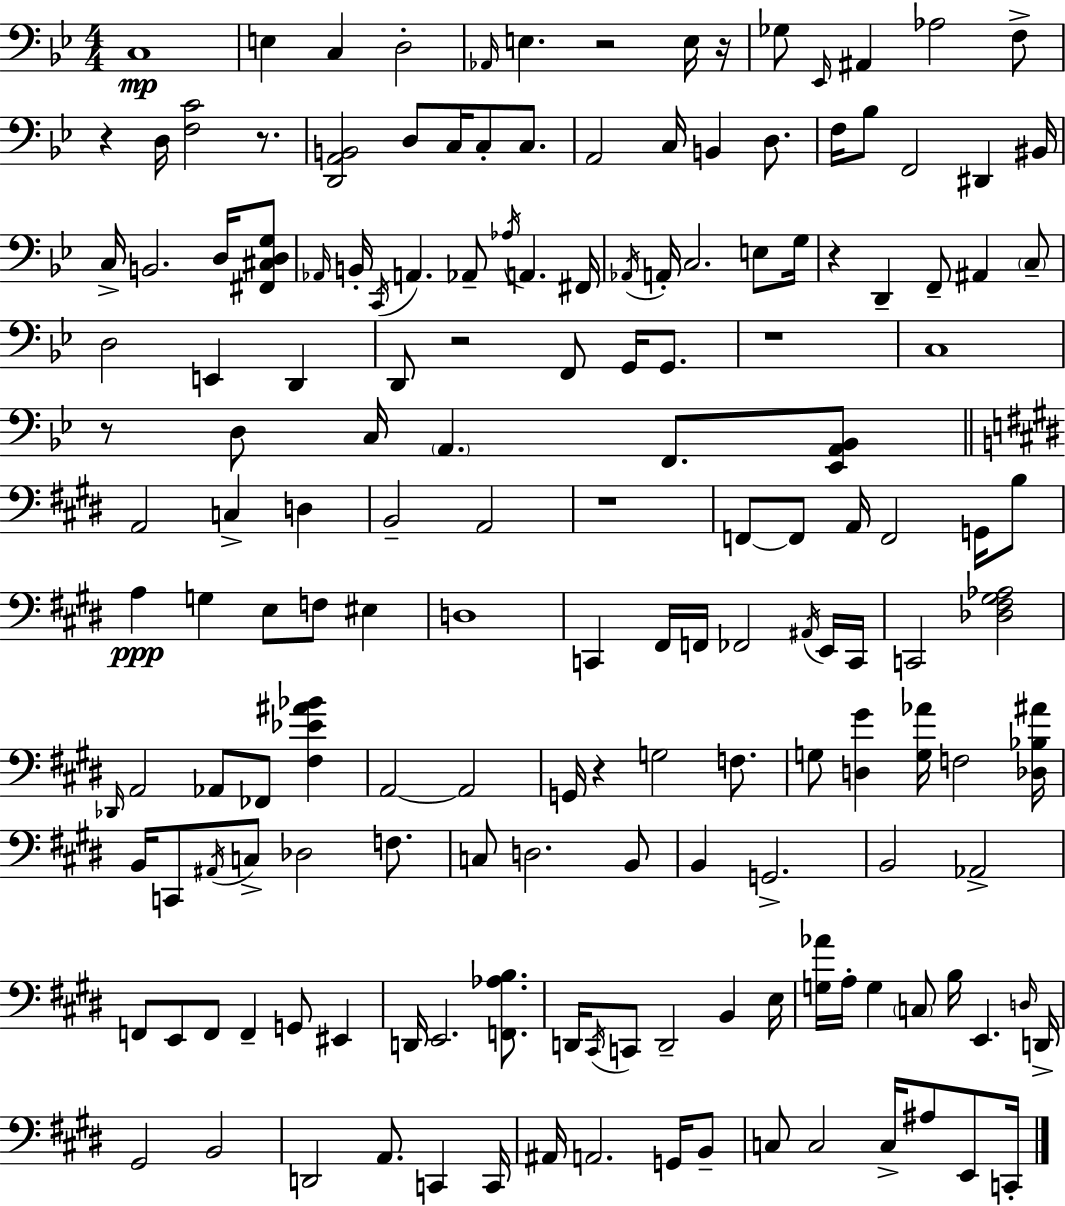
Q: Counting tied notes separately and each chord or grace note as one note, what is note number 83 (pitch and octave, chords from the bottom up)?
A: Fb2